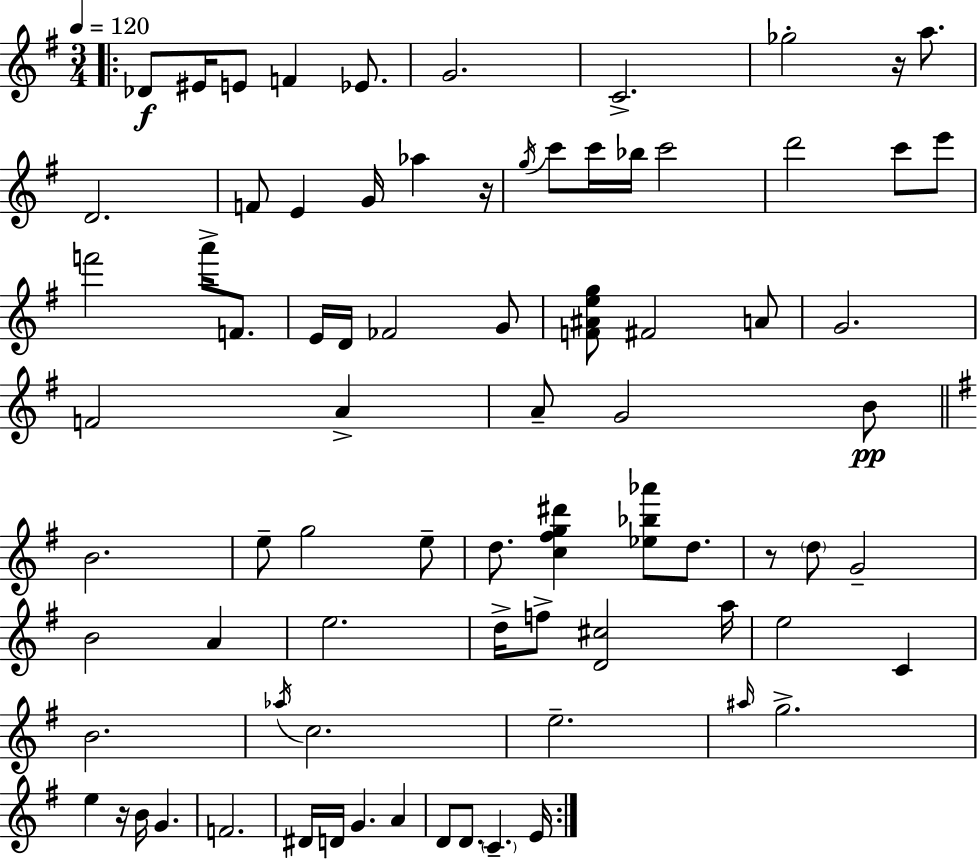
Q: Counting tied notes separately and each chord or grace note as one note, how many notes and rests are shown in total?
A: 79